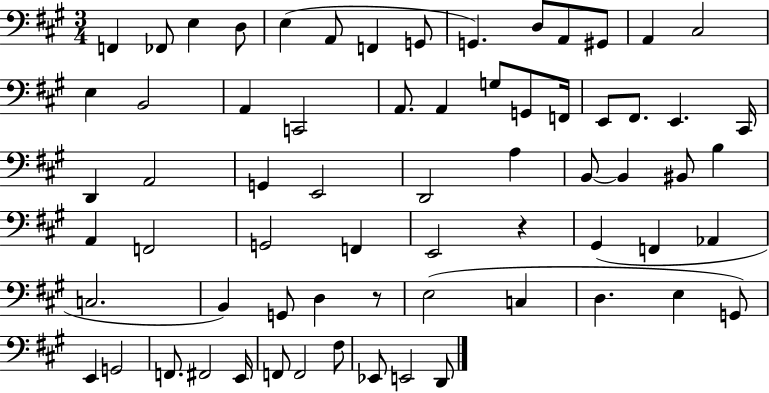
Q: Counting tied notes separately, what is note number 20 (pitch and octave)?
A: A2